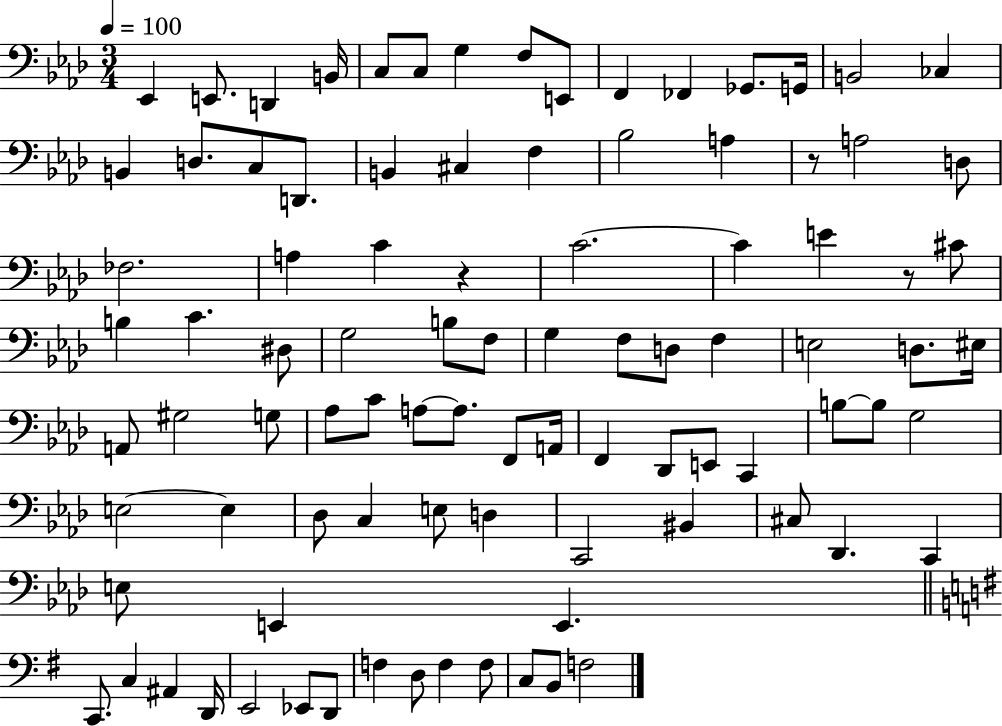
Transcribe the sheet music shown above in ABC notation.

X:1
T:
M:3/4
L:1/8
Q:1/4=100
K:Ab clef=bass
E,,2 =E,,3/2 =D,,2 =B,,/2 | C, C, G,2 F, =E,, | F,,2 _F,,2 _G,,3/2 =G,,/2 | =B,,4 _C,2 |
=B,,2 =D,3/2 C, =D,,3/2 | =B,,2 ^C,2 F,2 | B,4 =A,2 | z =A,4 =D, |
_F,6 | =A,2 C2 z2 | C6- | C2 =E2 z ^C |
=B,2 C3 ^D, | G,4 =B, F, | G,2 F, =D, F,2 | =E,4 =D,3/2 ^E,/2 |
=A,, ^G,4 =G, | A, C =A,- =A,3/2 F,, =A,,/2 | F,,2 D,, =E,, C,,2 | =B,- =B, G,4 |
=E,4- =E,2 | D, C,2 =E, =D,2 | C,,4 ^B,,2 | ^C, D,,3 =C,,2 |
=E, =E,,2 =E,,3 ||
K:G clef=bass
C,,3/2 C,2 ^A,,2 D,,/2 | E,,4 _E,, D,, | =F,2 D, =F,2 =F, | C, B,, =F,4 |]